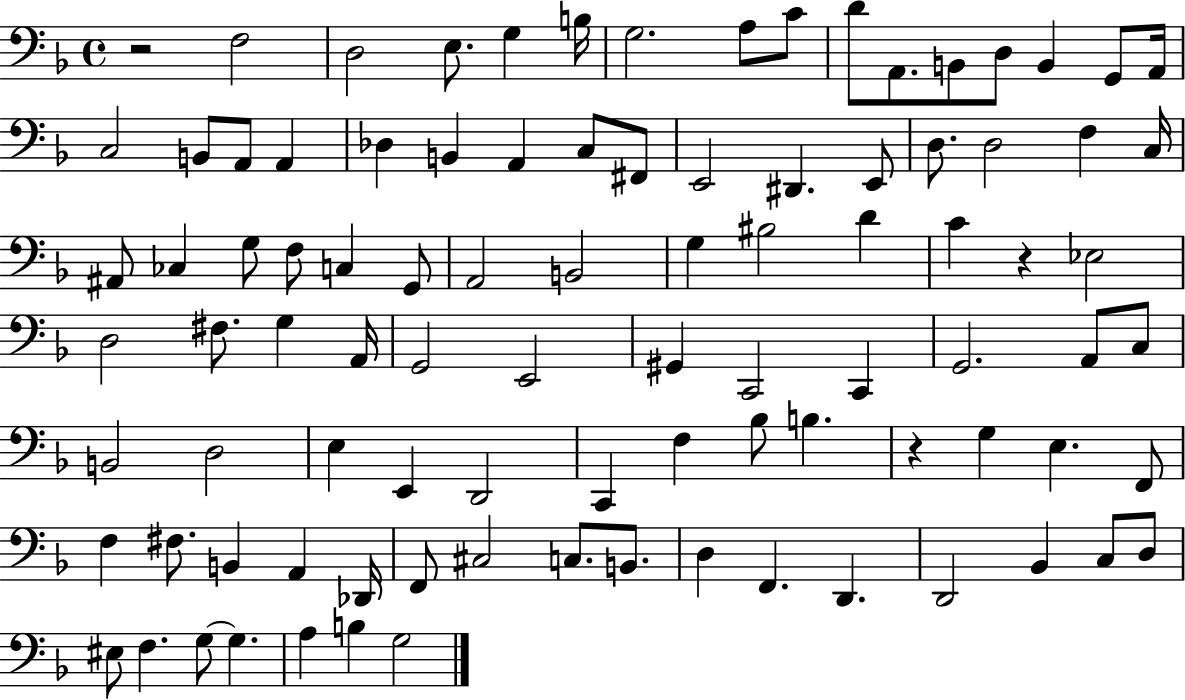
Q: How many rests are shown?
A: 3